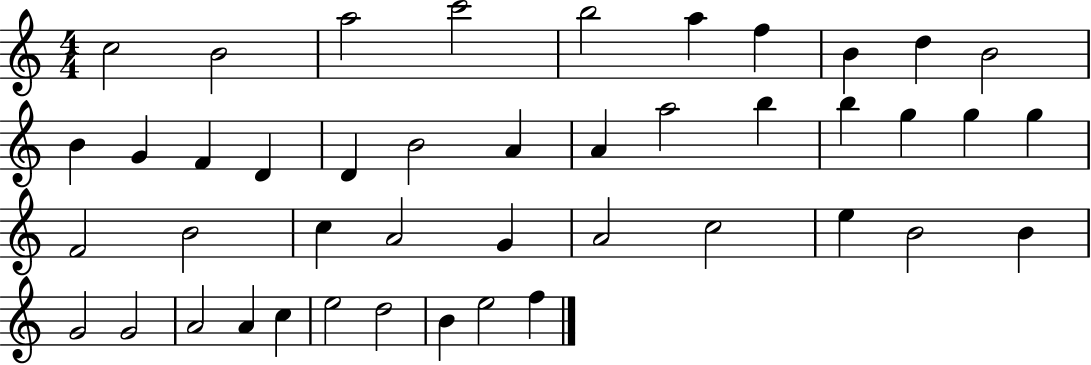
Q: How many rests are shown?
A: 0